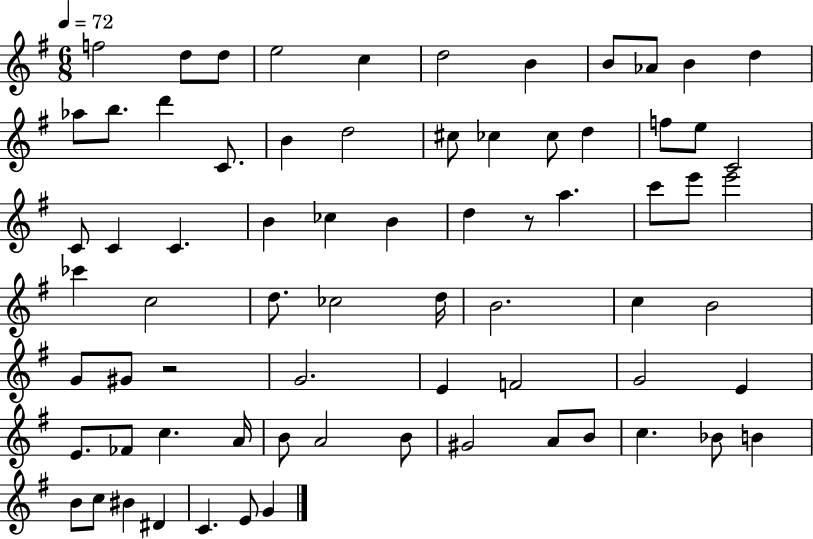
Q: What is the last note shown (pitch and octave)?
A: G4